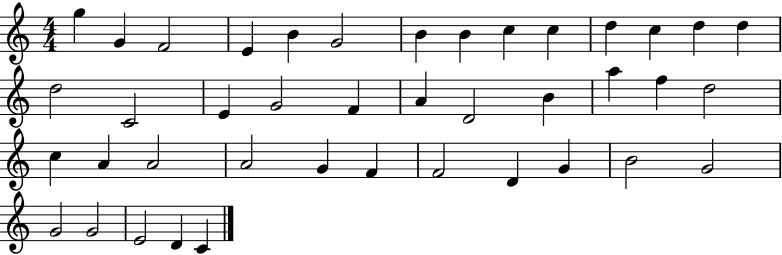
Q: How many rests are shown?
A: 0